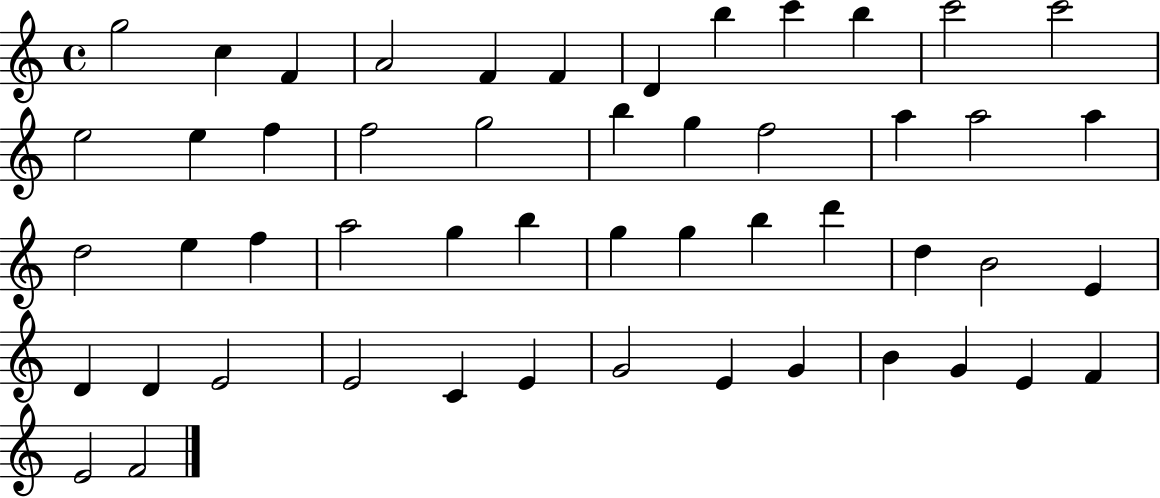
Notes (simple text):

G5/h C5/q F4/q A4/h F4/q F4/q D4/q B5/q C6/q B5/q C6/h C6/h E5/h E5/q F5/q F5/h G5/h B5/q G5/q F5/h A5/q A5/h A5/q D5/h E5/q F5/q A5/h G5/q B5/q G5/q G5/q B5/q D6/q D5/q B4/h E4/q D4/q D4/q E4/h E4/h C4/q E4/q G4/h E4/q G4/q B4/q G4/q E4/q F4/q E4/h F4/h